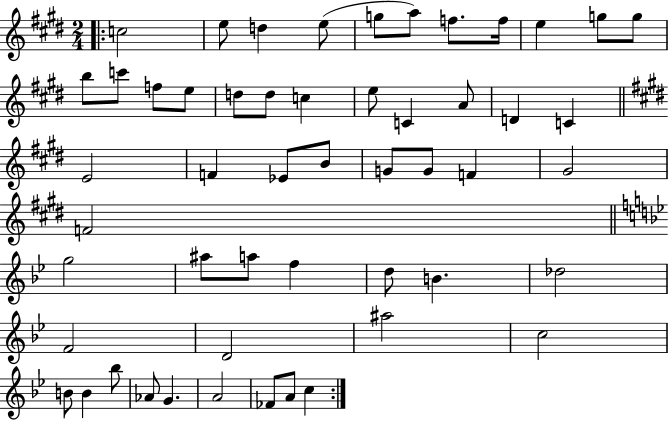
{
  \clef treble
  \numericTimeSignature
  \time 2/4
  \key e \major
  \repeat volta 2 { \bar ".|:" c''2 | e''8 d''4 e''8( | g''8 a''8) f''8. f''16 | e''4 g''8 g''8 | \break b''8 c'''8 f''8 e''8 | d''8 d''8 c''4 | e''8 c'4 a'8 | d'4 c'4 | \break \bar "||" \break \key e \major e'2 | f'4 ees'8 b'8 | g'8 g'8 f'4 | gis'2 | \break f'2 | \bar "||" \break \key bes \major g''2 | ais''8 a''8 f''4 | d''8 b'4. | des''2 | \break f'2 | d'2 | ais''2 | c''2 | \break b'8 b'4 bes''8 | aes'8 g'4. | a'2 | fes'8 a'8 c''4 | \break }
}